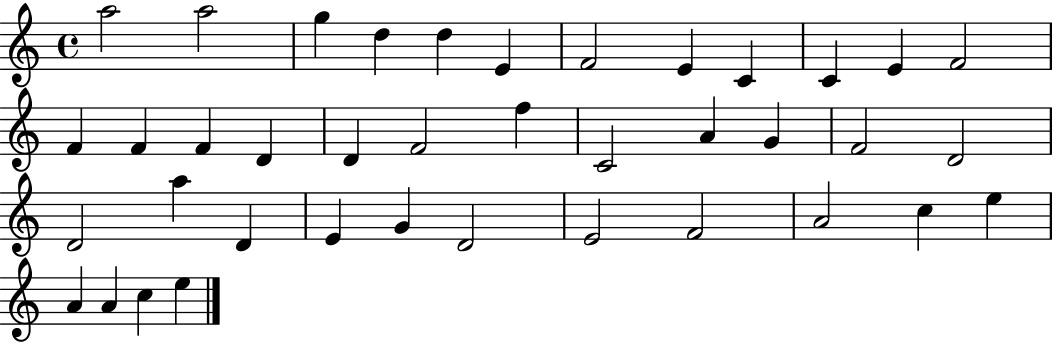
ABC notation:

X:1
T:
M:C
L:1/8
K:C
a4 a4 | g2 d2 d2 E2 | F4 E2 C2 | C2 E2 F4 |
F2 F2 F2 D2 | D2 F4 f2 | C4 A2 G2 | F4 D4 |
D4 a2 D2 | E2 G2 D4 | E4 F4 | A4 c2 e2 |
A2 A2 c2 e2 |]